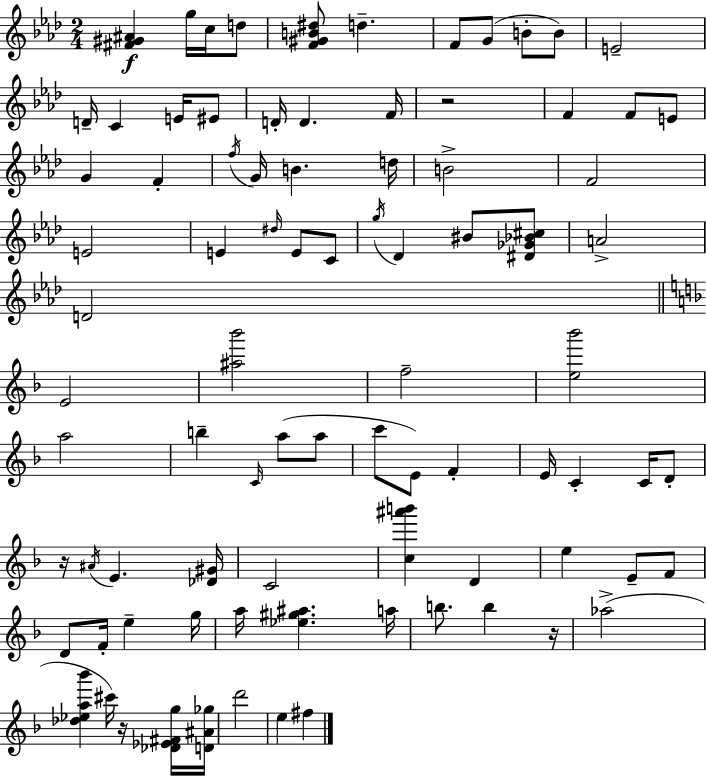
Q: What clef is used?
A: treble